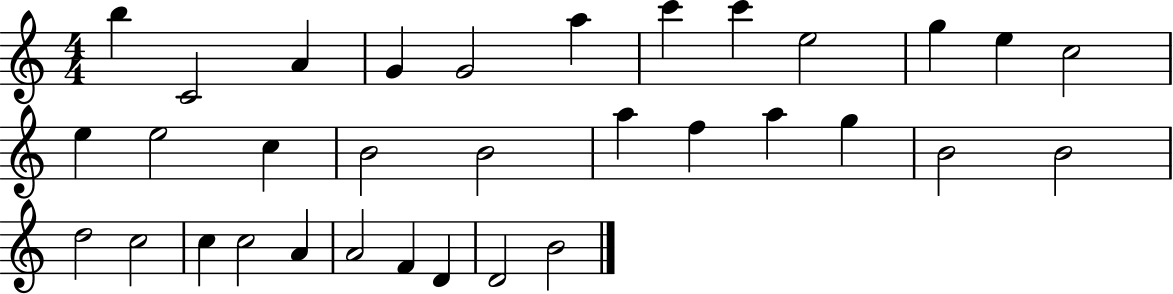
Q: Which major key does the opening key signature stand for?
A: C major